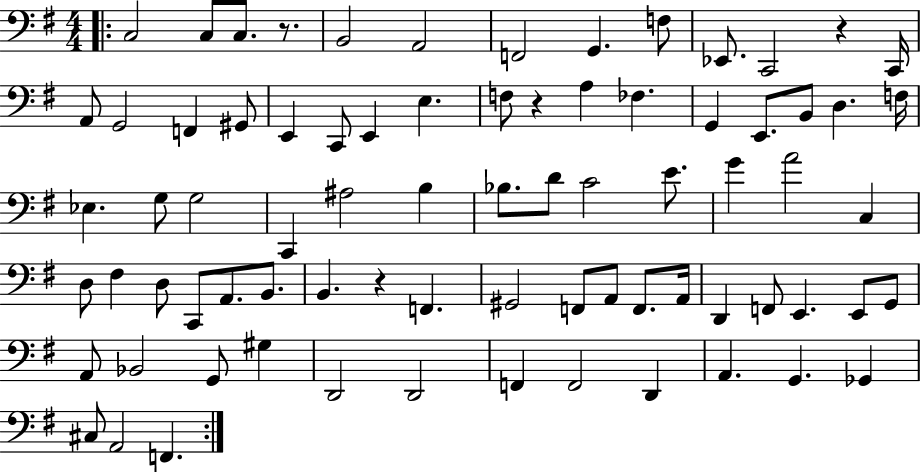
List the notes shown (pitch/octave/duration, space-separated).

C3/h C3/e C3/e. R/e. B2/h A2/h F2/h G2/q. F3/e Eb2/e. C2/h R/q C2/s A2/e G2/h F2/q G#2/e E2/q C2/e E2/q E3/q. F3/e R/q A3/q Fb3/q. G2/q E2/e. B2/e D3/q. F3/s Eb3/q. G3/e G3/h C2/q A#3/h B3/q Bb3/e. D4/e C4/h E4/e. G4/q A4/h C3/q D3/e F#3/q D3/e C2/e A2/e. B2/e. B2/q. R/q F2/q. G#2/h F2/e A2/e F2/e. A2/s D2/q F2/e E2/q. E2/e G2/e A2/e Bb2/h G2/e G#3/q D2/h D2/h F2/q F2/h D2/q A2/q. G2/q. Gb2/q C#3/e A2/h F2/q.